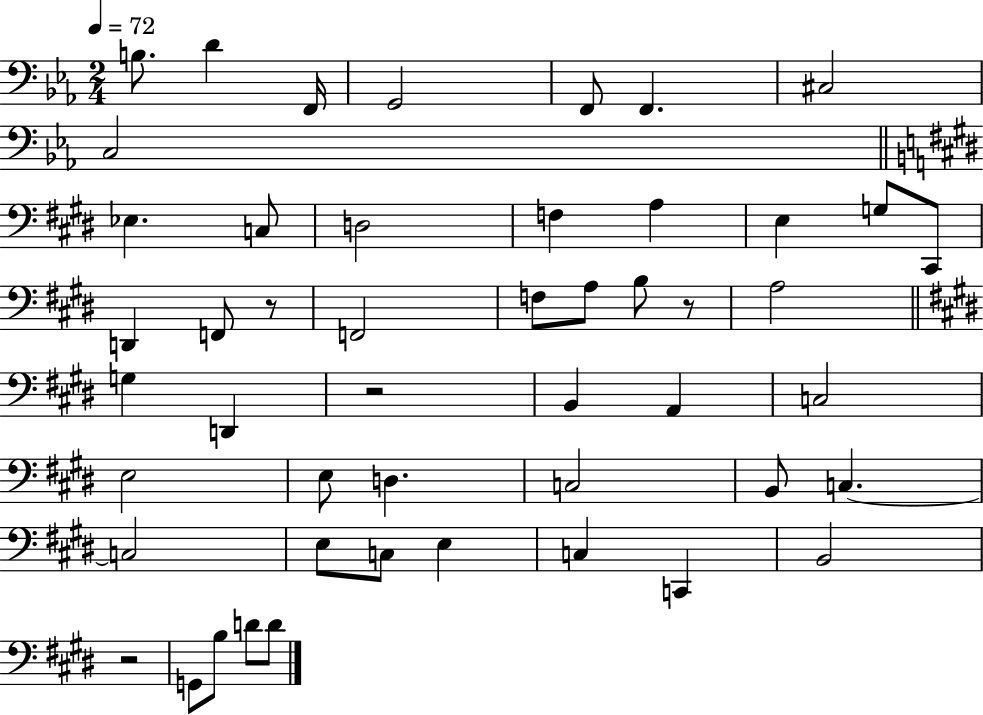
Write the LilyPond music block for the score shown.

{
  \clef bass
  \numericTimeSignature
  \time 2/4
  \key ees \major
  \tempo 4 = 72
  b8. d'4 f,16 | g,2 | f,8 f,4. | cis2 | \break c2 | \bar "||" \break \key e \major ees4. c8 | d2 | f4 a4 | e4 g8 cis,8 | \break d,4 f,8 r8 | f,2 | f8 a8 b8 r8 | a2 | \break \bar "||" \break \key e \major g4 d,4 | r2 | b,4 a,4 | c2 | \break e2 | e8 d4. | c2 | b,8 c4.~ | \break c2 | e8 c8 e4 | c4 c,4 | b,2 | \break r2 | g,8 b8 d'8 d'8 | \bar "|."
}